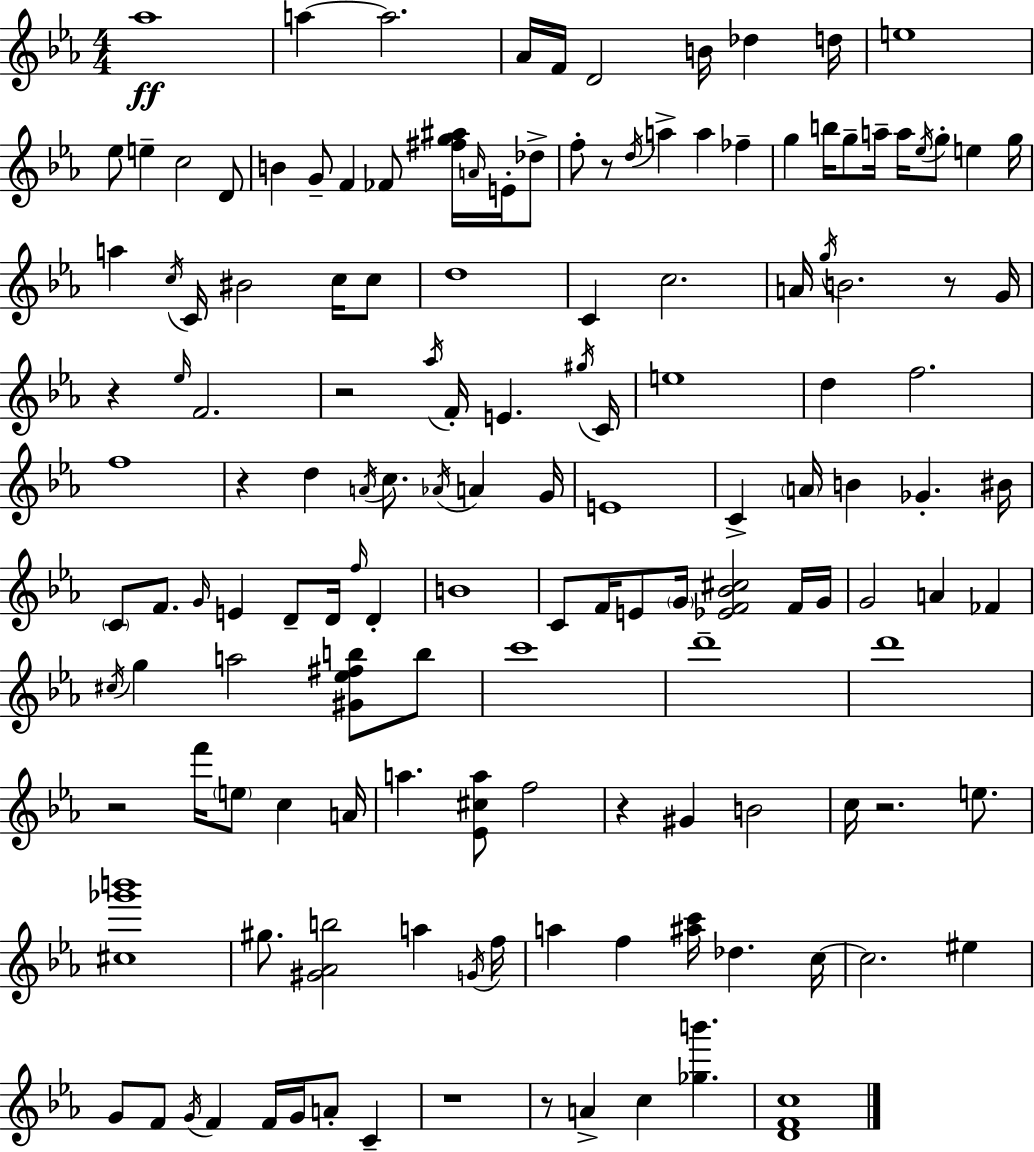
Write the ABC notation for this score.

X:1
T:
M:4/4
L:1/8
K:Cm
!ff!a8 | =a2- =a6 | A/2 F/2 D4 =B/2 _d2 =d/2 | =e8 |
e !tenuto!=e2 c4 D | =B2 !tenuto!G F2 _F [^fg^a]/2 {=A/2} .=E/2 !accent!_d | .f z {/d/2} !accent!=a2 =a2 !tenuto!_f2 | g2 =b/2 !tenuto!g !tenuto!=a/2 =a/2 {/e/2} .g =e2 g/2 |
=a2 {/c/2} C/2 ^B4 c/2 c | d8 | C2 c6 | =A/2 {/g/2} =B6 z G/2 |
z2 {e/2} F6 | z4 {/a/2} .F/2 =E3 {/^g/2} C/2 | =e8 | d2 f6 |
f8 | z2 d2 {/=A/2} c3/2 {/_A/2} =A2 G/2 | =E8 | !accent!C2 =A/2 =B2 ._G3 ^B/2 |
C F3/2 {G/2} =E2 !tenuto!D D/2 {f/2} .D2 | =B8 | C F/2 =E G/2 [_EFB^c]4 F/2 G/2 | G4 =A2 _F2 |
{/^c/2} g2 =a4 [^Ge^f=b] =b | c'8 | !tenuto!d'8 | d'8 |
z4 f'/2 =e c2 =A/2 | =a3 [E^c=a] f4 | z2 ^G2 =B4 | c/2 z6 =e3/2 |
[^c_g'=b']8 | ^g3/2 [^GA=b]4 =a2 {/=G/2} f/2 | =a2 f2 [^ac']/2 _d3 c/2- | c6 ^e2 |
G F {/G/2} F2 F/2 G/2 .=A !tenuto!C2 | z8 | z !accent!=A2 c2 [_g=b']3 | [DFc]8 |]